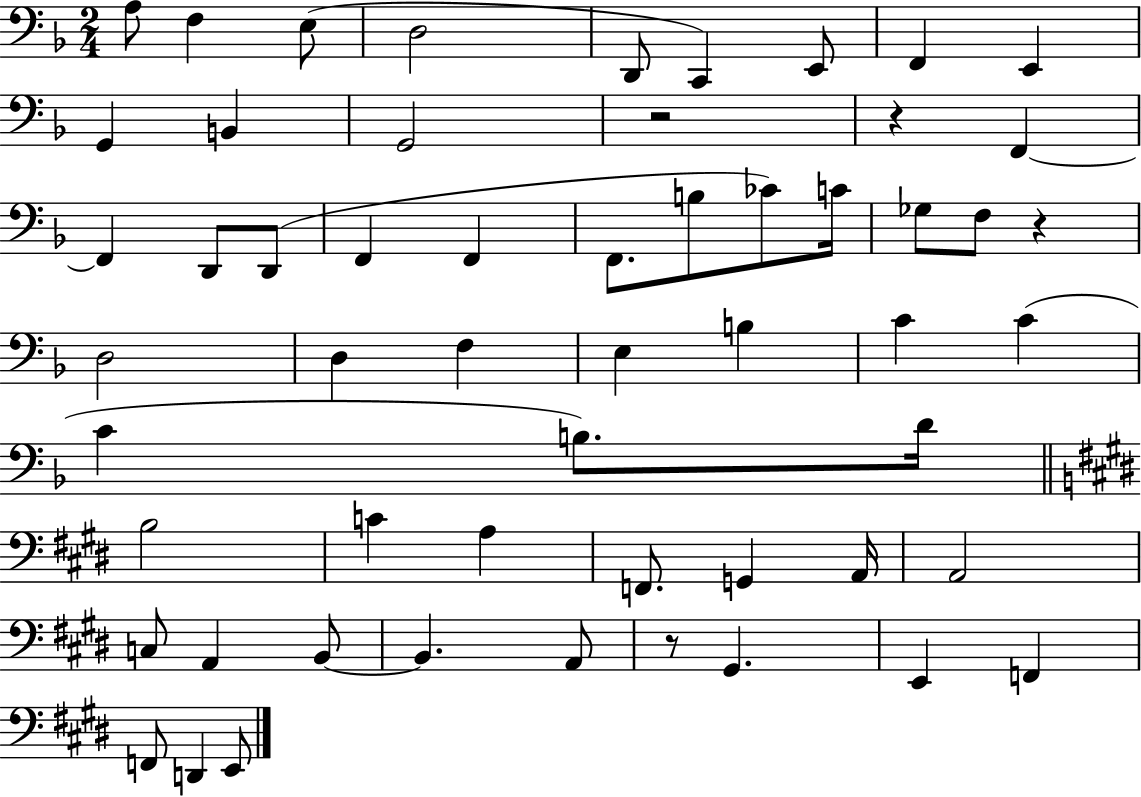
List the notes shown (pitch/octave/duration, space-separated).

A3/e F3/q E3/e D3/h D2/e C2/q E2/e F2/q E2/q G2/q B2/q G2/h R/h R/q F2/q F2/q D2/e D2/e F2/q F2/q F2/e. B3/e Cb4/e C4/s Gb3/e F3/e R/q D3/h D3/q F3/q E3/q B3/q C4/q C4/q C4/q B3/e. D4/s B3/h C4/q A3/q F2/e. G2/q A2/s A2/h C3/e A2/q B2/e B2/q. A2/e R/e G#2/q. E2/q F2/q F2/e D2/q E2/e